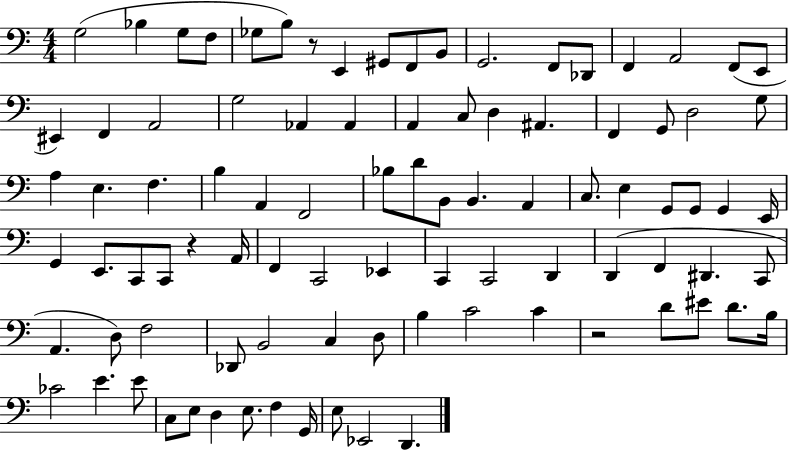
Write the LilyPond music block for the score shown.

{
  \clef bass
  \numericTimeSignature
  \time 4/4
  \key c \major
  g2( bes4 g8 f8 | ges8 b8) r8 e,4 gis,8 f,8 b,8 | g,2. f,8 des,8 | f,4 a,2 f,8( e,8 | \break eis,4) f,4 a,2 | g2 aes,4 aes,4 | a,4 c8 d4 ais,4. | f,4 g,8 d2 g8 | \break a4 e4. f4. | b4 a,4 f,2 | bes8 d'8 b,8 b,4. a,4 | c8. e4 g,8 g,8 g,4 e,16 | \break g,4 e,8. c,8 c,8 r4 a,16 | f,4 c,2 ees,4 | c,4 c,2 d,4 | d,4( f,4 dis,4. c,8 | \break a,4. d8) f2 | des,8 b,2 c4 d8 | b4 c'2 c'4 | r2 d'8 eis'8 d'8. b16 | \break ces'2 e'4. e'8 | c8 e8 d4 e8. f4 g,16 | e8 ees,2 d,4. | \bar "|."
}